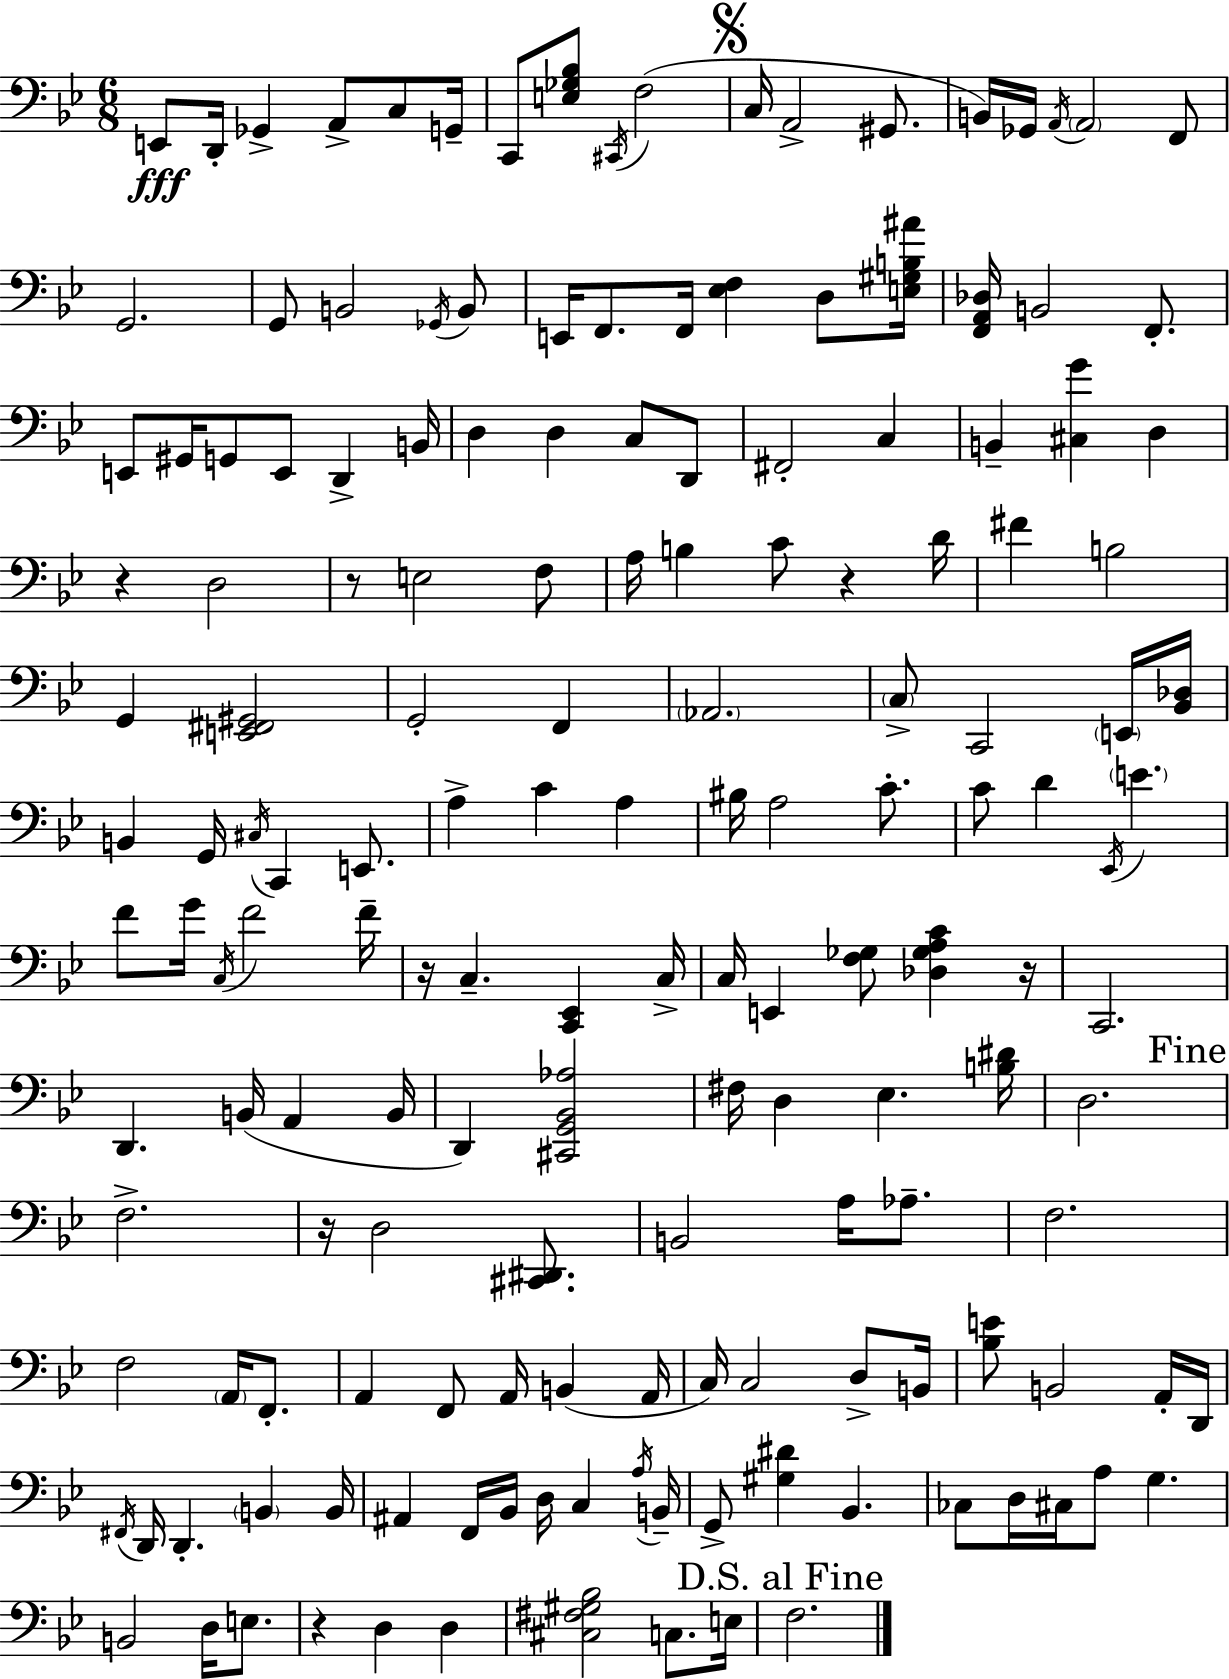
E2/e D2/s Gb2/q A2/e C3/e G2/s C2/e [E3,Gb3,Bb3]/e {C#2/s} F3/h C3/s A2/h G#2/e. B2/s Gb2/s {A2/s} A2/h F2/e G2/h. G2/e B2/h {Gb2/s} B2/e E2/s F2/e. F2/s [Eb3,F3]/q D3/e [E3,G#3,B3,A#4]/s [F2,A2,Db3]/s B2/h F2/e. E2/e G#2/s G2/e E2/e D2/q B2/s D3/q D3/q C3/e D2/e F#2/h C3/q B2/q [C#3,G4]/q D3/q R/q D3/h R/e E3/h F3/e A3/s B3/q C4/e R/q D4/s F#4/q B3/h G2/q [E2,F#2,G#2]/h G2/h F2/q Ab2/h. C3/e C2/h E2/s [Bb2,Db3]/s B2/q G2/s {C#3/s} C2/q E2/e. A3/q C4/q A3/q B#3/s A3/h C4/e. C4/e D4/q {Eb2/s} E4/q. F4/e G4/s {C3/s} F4/h F4/s R/s C3/q. [C2,Eb2]/q C3/s C3/s E2/q [F3,Gb3]/e [Db3,Gb3,A3,C4]/q R/s C2/h. D2/q. B2/s A2/q B2/s D2/q [C#2,G2,Bb2,Ab3]/h F#3/s D3/q Eb3/q. [B3,D#4]/s D3/h. F3/h. R/s D3/h [C#2,D#2]/e. B2/h A3/s Ab3/e. F3/h. F3/h A2/s F2/e. A2/q F2/e A2/s B2/q A2/s C3/s C3/h D3/e B2/s [Bb3,E4]/e B2/h A2/s D2/s {F#2/s} D2/s D2/q. B2/q B2/s A#2/q F2/s Bb2/s D3/s C3/q {A3/s} B2/s G2/e [G#3,D#4]/q Bb2/q. Cb3/e D3/s C#3/s A3/e G3/q. B2/h D3/s E3/e. R/q D3/q D3/q [C#3,F#3,G#3,Bb3]/h C3/e. E3/s F3/h.